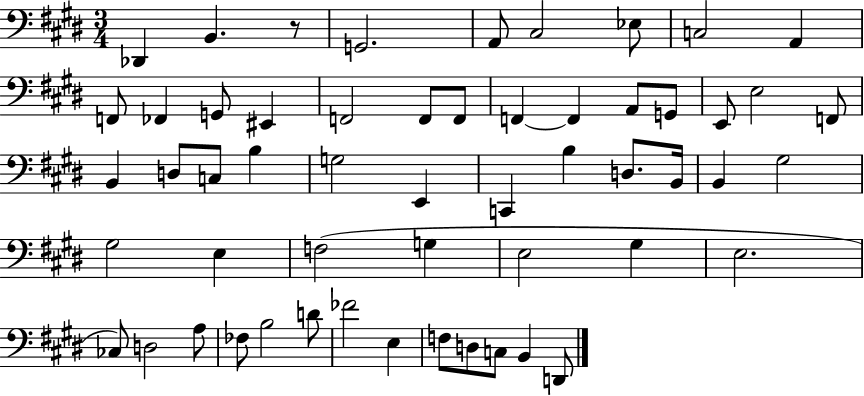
X:1
T:
M:3/4
L:1/8
K:E clef=bass
_D,,2 B,,3 z | =G,,6 | A,, C,4 _E, | =C,4 A,,2 |
=F,, _F,,2 =G,, ^E,,2 | =F,,4 =F,, =F,, | =F,,2- =F,,2 A,, =G,, | E,, E,4 =F,, |
B,,2 =D, =C, B,2 | =G,4 E,,2 | =C,,2 B,2 =D,3/2 B,,/2 | B,,2 G,4 |
G,4 E,2 | (=F,4 =G,2 | E,4 G,2 | E,6 |
_C,) =D,4 A, | _F, B,4 =D | _F4 E,2 | =F, =D, =C, B,,2 =D,, |]